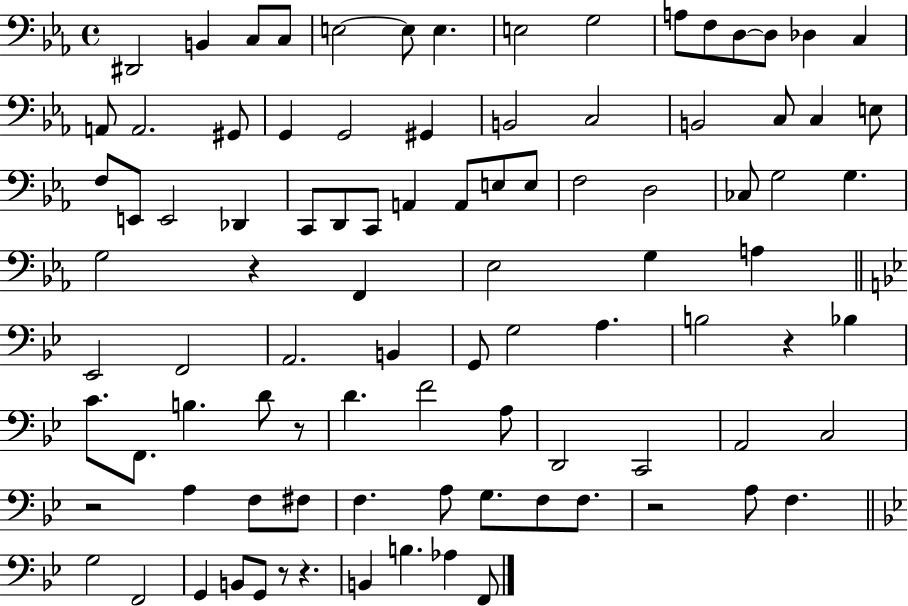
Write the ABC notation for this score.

X:1
T:
M:C
L:1/8
K:Eb clef=bass
^D,,4 =B,,2 C, C, | =E,4- =E, =E,3 | =E,4 G,4 | =A, F, D,- D, _D,2 C,2 |
=A,, =A,,6 ^G,, | G,,2 G,,4 ^G,,2 | =B,,4 C,4 | =B,,4 C, C,2 =E, |
F, =E,, =E,,4 _D,,2 | C,, D,, C,, =A,,2 =A,, =E, =E, | F,4 D,4 | _C, G,4 G,3 |
G,4 z2 F,,2 | E,4 G,2 =A,2 ||
K:Gm clef=bass
E,,4 F,,4 | A,,6 =B,,2 | G,, G,4 A,3 | =B,4 z2 _B,2 |
C3/2 F,,3/2 =B,3 D z | D3 F4 A, | D,,4 C,,4 | A,,4 C,4 |
z4 A,2 F, ^F, | F,3 A, G,3/2 F, F,3/2 | z4 A, F,3 ||
K:Bb clef=bass
G,4 F,,4 | G,,2 =B,, G,, z z3 | =B,,2 =B,3 _A,2 F,, |]